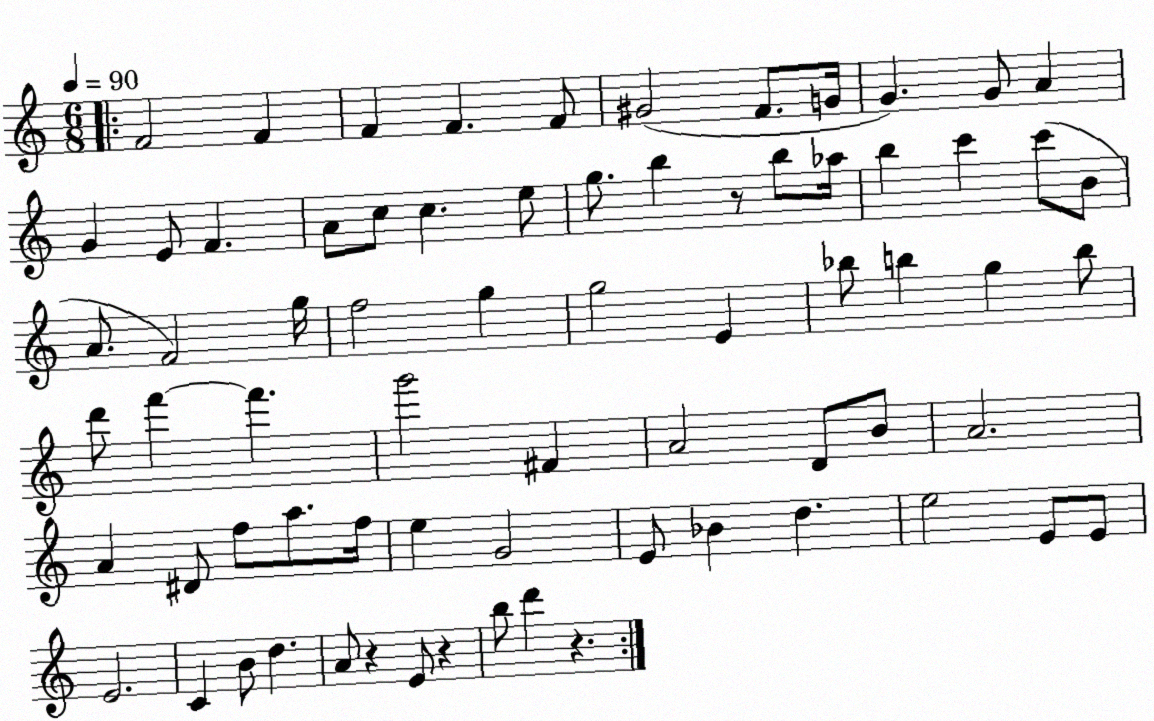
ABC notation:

X:1
T:
M:6/8
L:1/8
Q:1/4=90
K:C
|: F4 F2 | F2 F3 F | (^G4 F3/2 =G/2 | G3) G A2 |
G2 E F3 | A c c3 e | g3/2 b2 z b _a/2 | b2 c'2 (c' B |
A3/2 F4) g/2 | f4 g2 | g4 E2 | _b =b2 g2 =b |
d' f'2- f'3 | g'4 ^F2 | A4 D B | A6 |
A2 ^D f a3/2 f/2 | e2 G4 | E _B2 d3 | e4 E E |
E6 | C2 B d3 | A z2 E z2 | b d'2 z3 :|